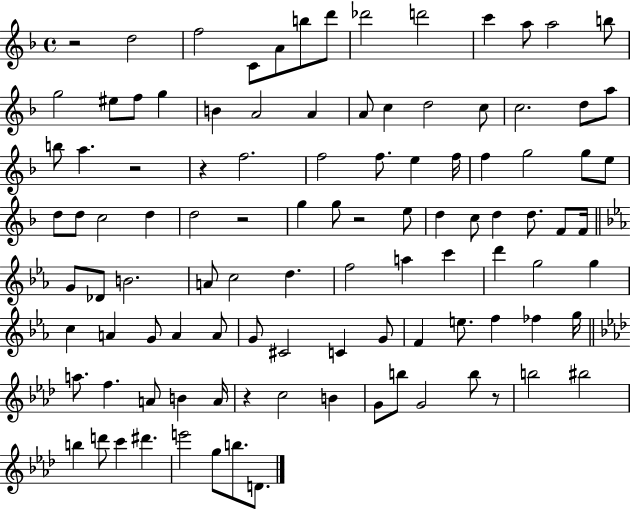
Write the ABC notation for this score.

X:1
T:
M:C
L:1/8
K:F
z4 d4 | f4 C A =b d' | _d'4 =d'4 | c'2 a a4 =b |
g4 ^e f g2 | =B2 A4 A2 | A c2 d4 c | c6 d a |
=b a3 z4 | z2 f6 | f4 f3/2 e2 f/2 | f2 g4 g e |
d d c4 d2 | d4 z4 | g2 g z4 e | d2 c d2 d3/2 F F/2 ||
K:Eb
G _D =B6 | =A c4 d3 | f4 =a2 c'2 | d'2 g4 g2 |
c2 =A2 G =A2 =A | G ^C4 =C2 G | F2 =e3/2 f2 _f2 g/2 ||
K:Ab
=a3/2 f3 =A =B2 =A/2 | z2 c4 =B2 | G =b G4 =b z | =b4 ^b4 |
=b2 =d' c'2 ^d'3 | =e'4 g =b3/2 =D3/2 |]